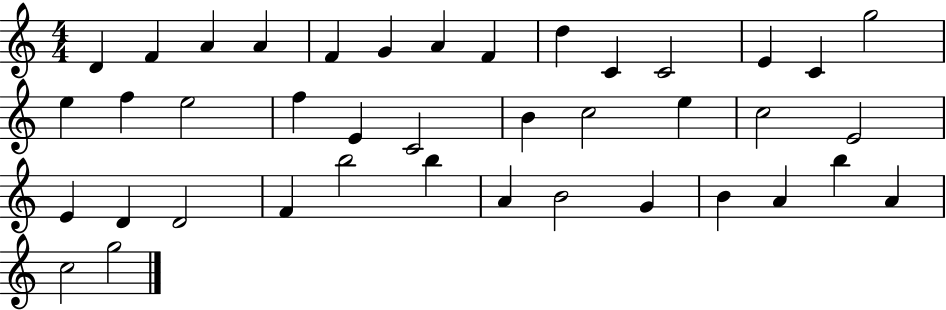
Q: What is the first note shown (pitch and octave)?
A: D4